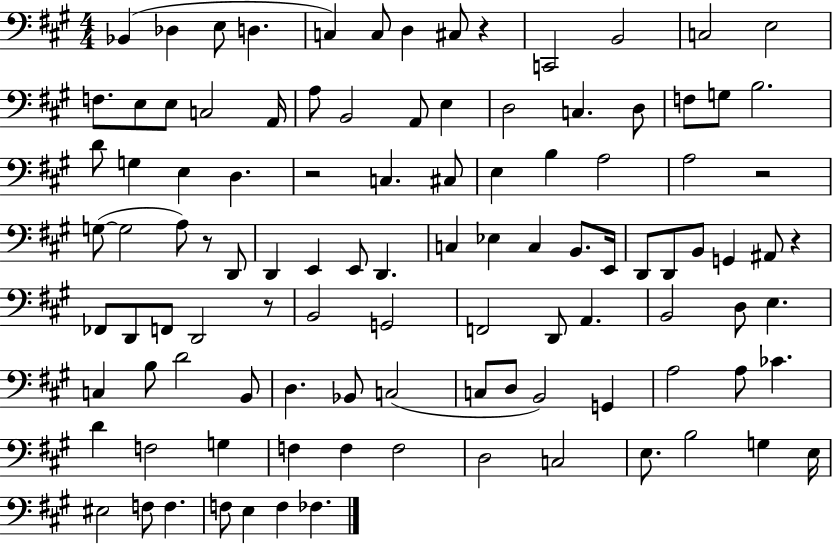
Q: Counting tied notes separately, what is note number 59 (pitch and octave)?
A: D2